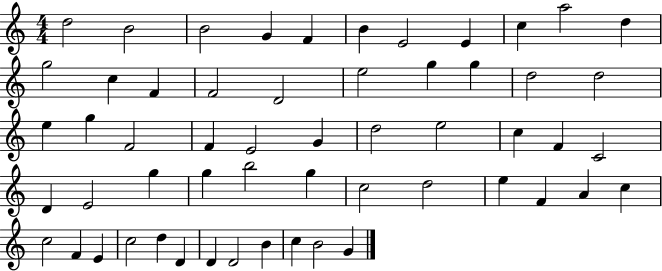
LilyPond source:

{
  \clef treble
  \numericTimeSignature
  \time 4/4
  \key c \major
  d''2 b'2 | b'2 g'4 f'4 | b'4 e'2 e'4 | c''4 a''2 d''4 | \break g''2 c''4 f'4 | f'2 d'2 | e''2 g''4 g''4 | d''2 d''2 | \break e''4 g''4 f'2 | f'4 e'2 g'4 | d''2 e''2 | c''4 f'4 c'2 | \break d'4 e'2 g''4 | g''4 b''2 g''4 | c''2 d''2 | e''4 f'4 a'4 c''4 | \break c''2 f'4 e'4 | c''2 d''4 d'4 | d'4 d'2 b'4 | c''4 b'2 g'4 | \break \bar "|."
}